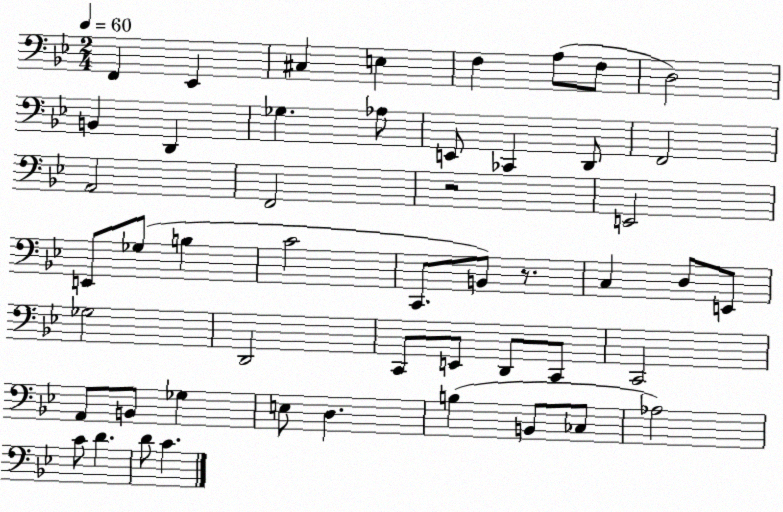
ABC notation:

X:1
T:
M:2/4
L:1/8
Q:1/4=60
K:Bb clef=bass
F,,2 E,,2 | ^C,2 =E,2 | F,2 (A, F, | D,4) |
=B,,2 D,,2 | _G,3 _A, | =E,, _C,,2 D,, | F,,4 |
A,,4 | F,,4 | z4 | =E,,4 |
=E,, (_G, =B,2 | C4 | C,,3/2 =B,,) z3/2 | C,2 D, =E,, |
_G,4 | D,,4 | C,, =E,, D,, C,, | C,,4 |
A,, =B,, _G,2 | =E, D,3 | (=B,2 =B,, _C, | _A,4) |
C D3 | D C3 |]